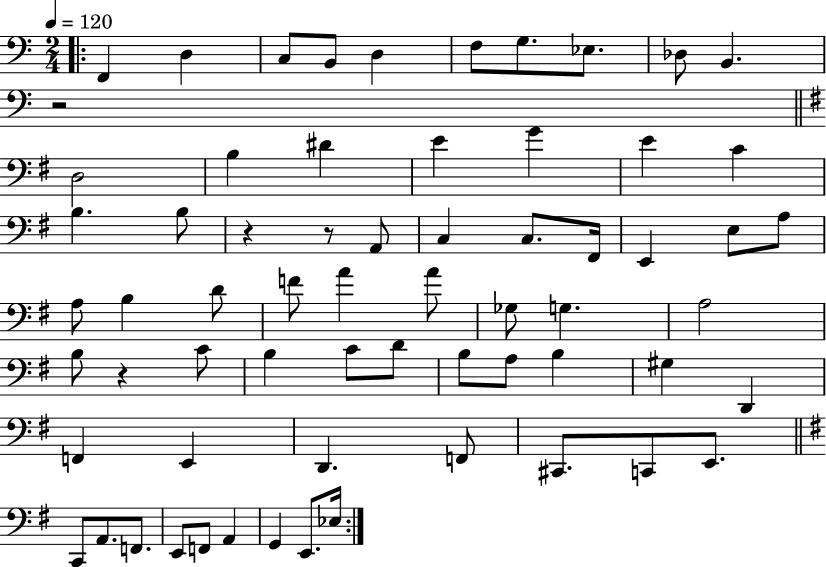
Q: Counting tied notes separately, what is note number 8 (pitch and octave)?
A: Eb3